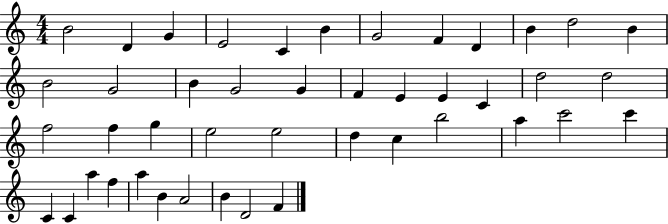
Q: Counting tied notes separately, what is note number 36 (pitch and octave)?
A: C4